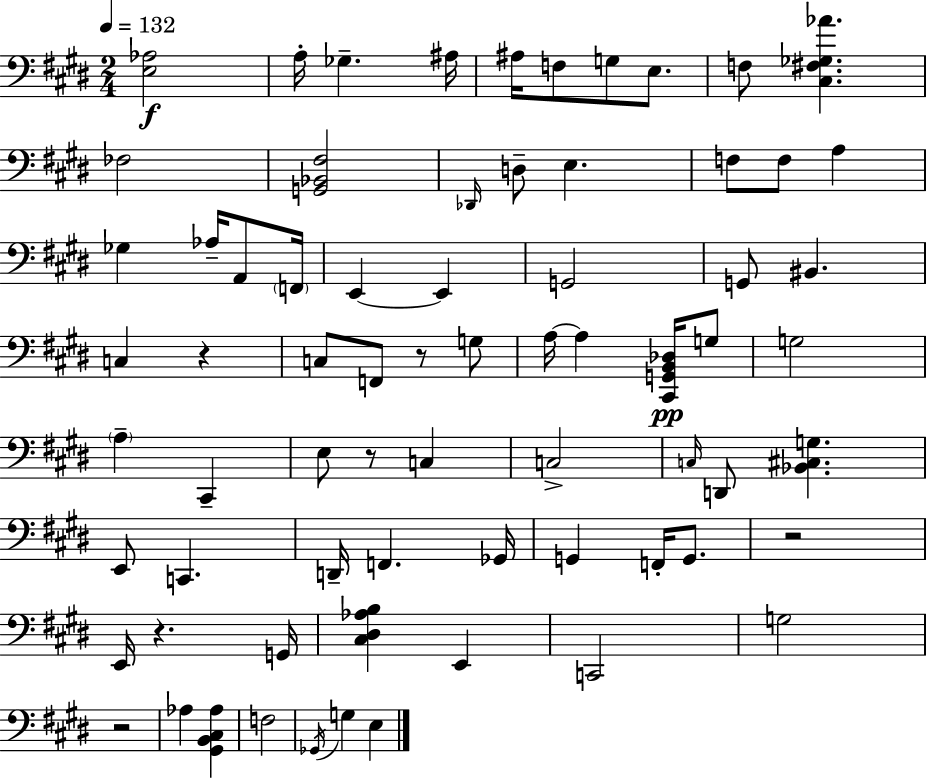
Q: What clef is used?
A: bass